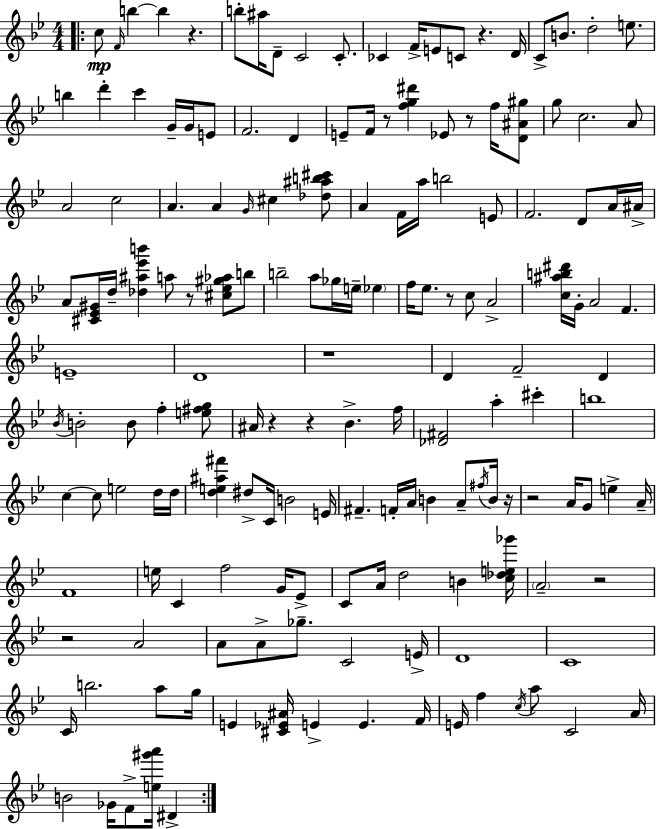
{
  \clef treble
  \numericTimeSignature
  \time 4/4
  \key g \minor
  \repeat volta 2 { \bar ".|:" c''8\mp \grace { f'16 } b''4~ b''4 r4. | b''8-. ais''16 d'8-- c'2 c'8.-. | ces'4 f'16-> e'8 c'8 r4. d'16 | c'8-> b'8. d''2-. e''8. | \break b''4 d'''4-. c'''4 g'16-- g'16 e'8 | f'2. d'4 | e'8-- f'16 r8 <f'' g'' dis'''>4 ees'8 r8 f''16 <d' ais' gis''>8 | g''8 c''2. a'8 | \break a'2 c''2 | a'4. a'4 \grace { g'16 } cis''4 <des'' ais'' b'' cis'''>8 | a'4 f'16 a''16 b''2 e'8 | f'2. d'8 a'16 ais'16-> | \break a'8 <cis' ees' gis'>16 d''16-- <des'' ais'' ees''' b'''>4 a''8 r8 <cis'' ees'' gis'' aes''>8 b''8 | b''2-- a''8 ges''16 e''16-- \parenthesize ees''4 | f''16 ees''8. r8 c''8 a'2-> | <c'' ais'' b'' dis'''>16 g'16-. a'2 f'4. | \break e'1-- | d'1 | r1 | d'4 f'2-- d'4 | \break \acciaccatura { bes'16 } b'2-. b'8 f''4-. <e'' fis'' g''>8 | ais'16 r4 r4 bes'4.-> f''16 | <des' fis'>2 a''4-. cis'''4-. | b''1 | \break c''4~ c''8 e''2 d''16 d''16 | <d'' e'' ais'' fis'''>4 dis''8-> c'16 b'2 e'16 | fis'4.-- f'16-. a'16 b'4 a'8-- \acciaccatura { fis''16 } b'16 r16 | r2 a'16 g'8 e''4-> a'16-- | \break f'1 | e''16 c'4 f''2 g'16 ees'8-> | c'8 a'16 d''2 b'4 <c'' des'' e'' ges'''>16 | \parenthesize a'2-- r2 | \break r2 a'2 | a'8 a'8-> ges''8.-- c'2 e'16-> | d'1 | c'1 | \break c'16 b''2. a''8 g''16 | e'4 <cis' ees' ais'>16 e'4-> e'4. f'16 | e'16 f''4 \acciaccatura { c''16 } a''8 c'2 a'16 | b'2 ges'16 f'8-> <e'' gis''' a'''>16 dis'4-> | \break }
}